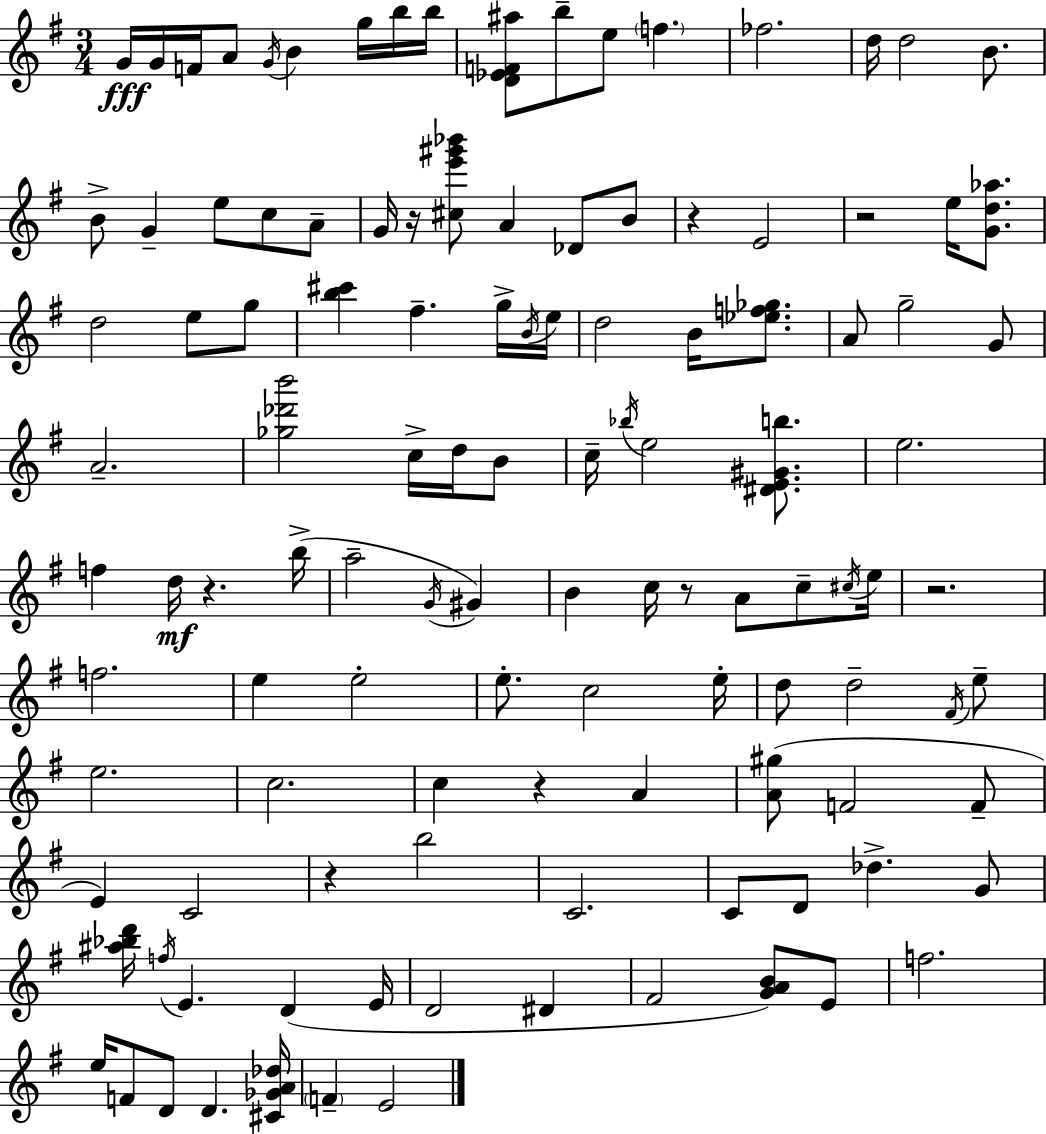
X:1
T:
M:3/4
L:1/8
K:G
!fff!G/2 G/2 =F/2 A {/G/2} B2 g/2 b/2 b/2 | [D_E=F^a] !tenuto!b =e =f3 | _f6 | d/2 d4 B3/2 |
!accent!B !tenuto!G2 e c !tenuto!A | G/2 z/2 [^ce'^g'_b'] A2 _D =B | z2 E4 | z4 e/2 [Gd_a]3/2 |
d4 e g | [b^c']2 !tenuto!f3 !accent!g/2 {/B/2} e/2 | d4 B/2 [_e=f_g]3/2 | A !tenuto!g4 G |
!tenuto!A6 | [_g_d'b']4 !accent!c/2 =d/2 B | !tenuto!c/2 {/_b/2} e4 [^DE^G=b]3/2 | e6 |
=f2 !mf!d/2 z3 (!accent!b/2 | !tenuto!a4 {/G/2} ^G2) | B2 c/2 z A !tenuto!c {/^c/2} e/2 | z6 |
=f6 | e2 .e4 | .e3/2 c4 .e/2 | d !tenuto!d4 {/F/2} !tenuto!e |
e6 | c6 | c2 z2 A2 | ([A^g] =F4 !tenuto!=F |
E2) C4 | z2 b4 | C6 | C D !accent!_d3 G |
[^a_bd']/2 {/=f/2} E3 (D2 E/2 | D4 ^D2 | F4 [GAB]) E | =f6 |
e/2 =F D D3 [^C_GA_d]/2 | !tenuto!=F2 E4 |]